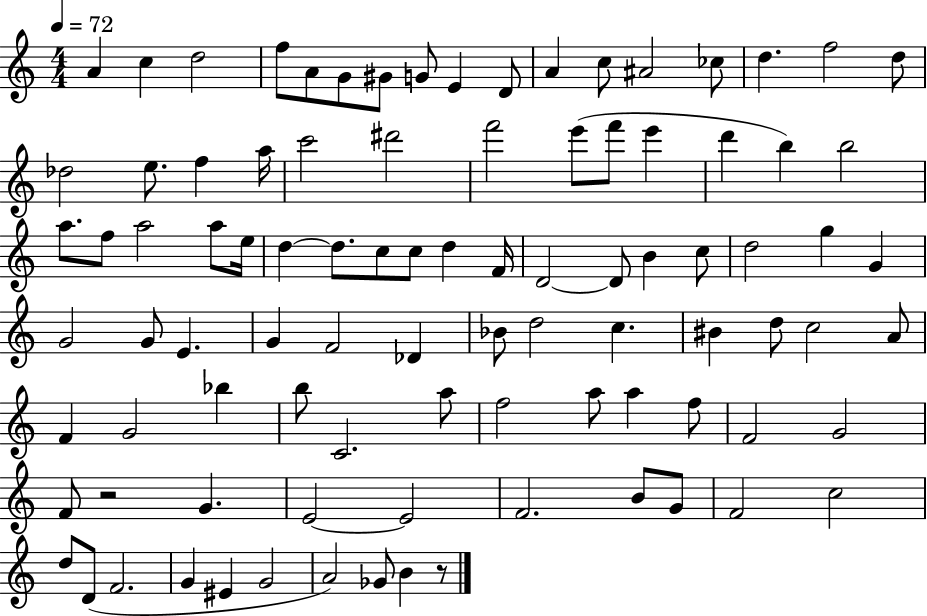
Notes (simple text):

A4/q C5/q D5/h F5/e A4/e G4/e G#4/e G4/e E4/q D4/e A4/q C5/e A#4/h Cb5/e D5/q. F5/h D5/e Db5/h E5/e. F5/q A5/s C6/h D#6/h F6/h E6/e F6/e E6/q D6/q B5/q B5/h A5/e. F5/e A5/h A5/e E5/s D5/q D5/e. C5/e C5/e D5/q F4/s D4/h D4/e B4/q C5/e D5/h G5/q G4/q G4/h G4/e E4/q. G4/q F4/h Db4/q Bb4/e D5/h C5/q. B#4/q D5/e C5/h A4/e F4/q G4/h Bb5/q B5/e C4/h. A5/e F5/h A5/e A5/q F5/e F4/h G4/h F4/e R/h G4/q. E4/h E4/h F4/h. B4/e G4/e F4/h C5/h D5/e D4/e F4/h. G4/q E#4/q G4/h A4/h Gb4/e B4/q R/e